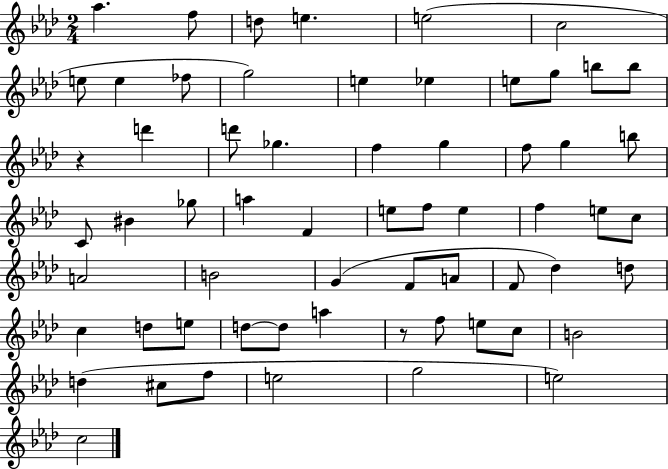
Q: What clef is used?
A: treble